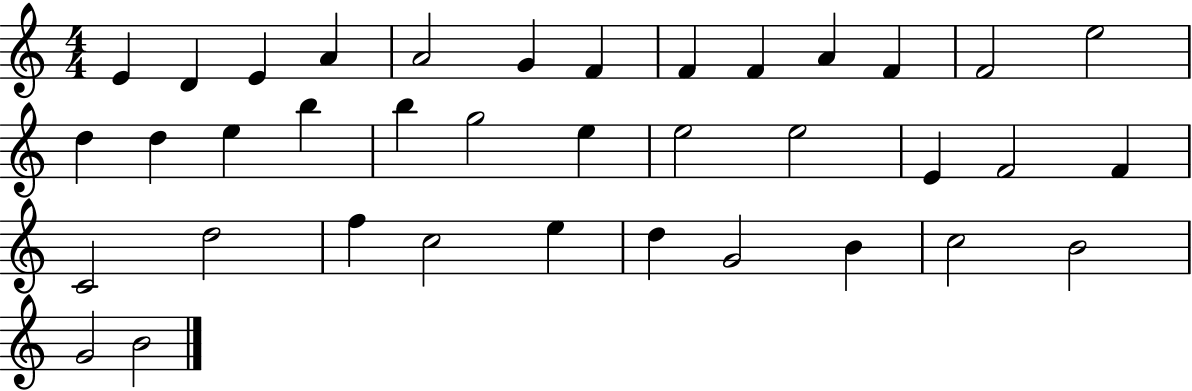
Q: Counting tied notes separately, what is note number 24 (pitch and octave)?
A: F4